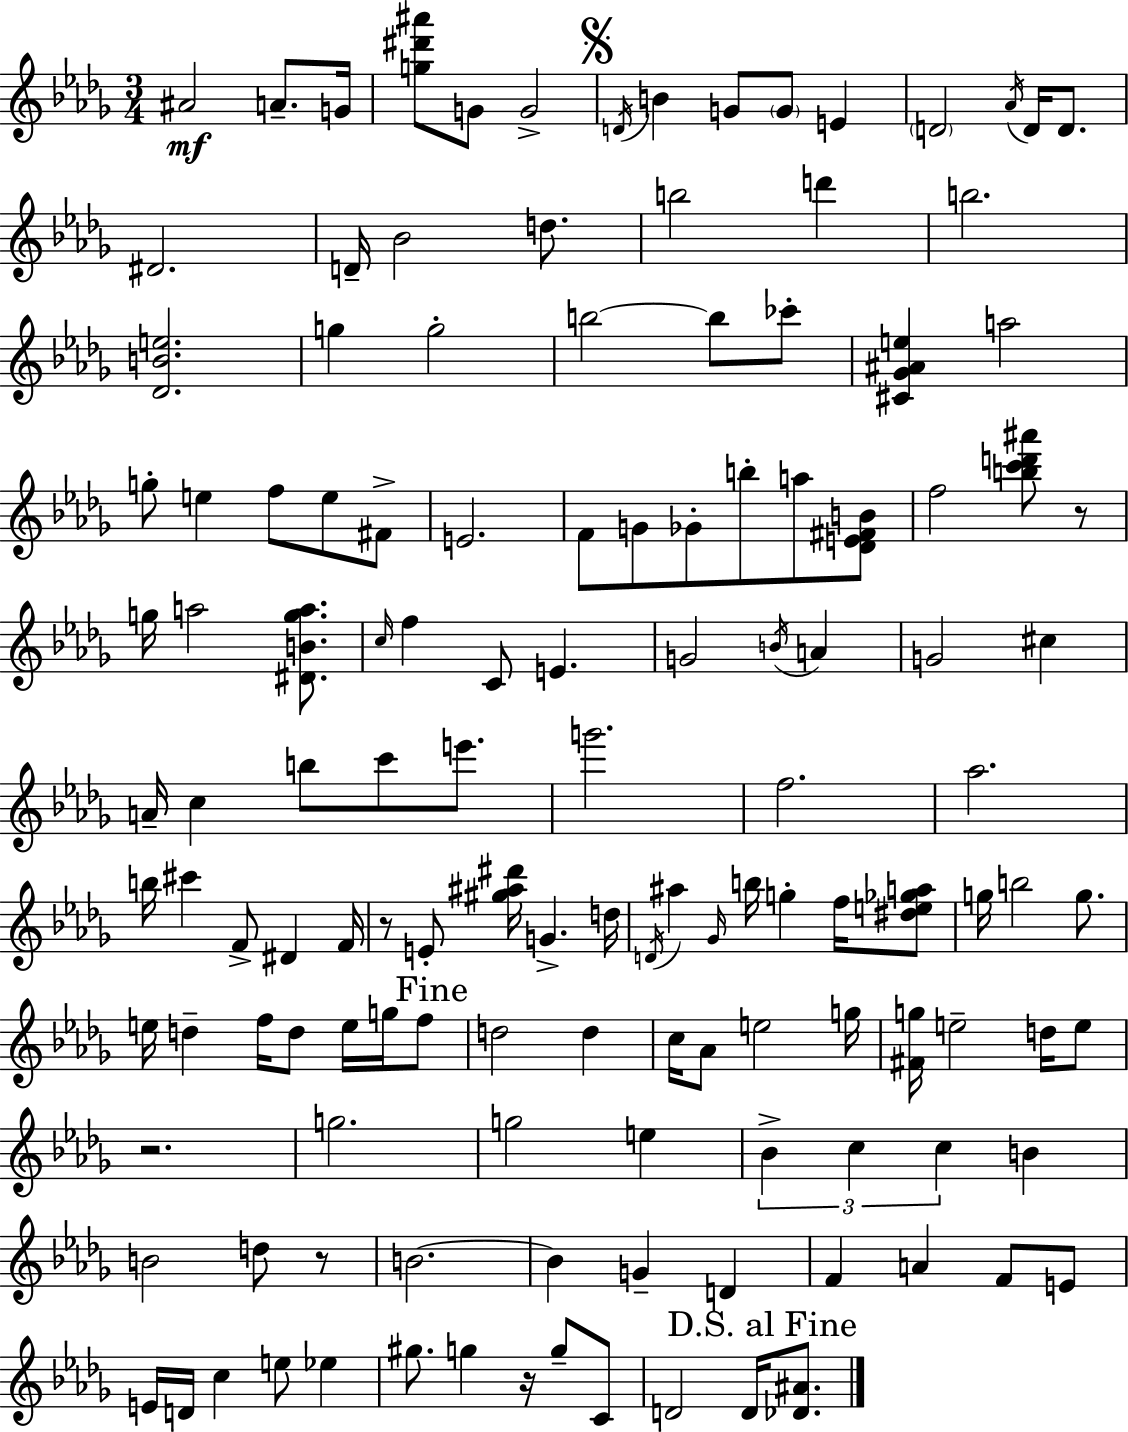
{
  \clef treble
  \numericTimeSignature
  \time 3/4
  \key bes \minor
  ais'2\mf a'8.-- g'16 | <g'' dis''' ais'''>8 g'8 g'2-> | \mark \markup { \musicglyph "scripts.segno" } \acciaccatura { d'16 } b'4 g'8 \parenthesize g'8 e'4 | \parenthesize d'2 \acciaccatura { aes'16 } d'16 d'8. | \break dis'2. | d'16-- bes'2 d''8. | b''2 d'''4 | b''2. | \break <des' b' e''>2. | g''4 g''2-. | b''2~ b''8 ces'''8-. | <cis' ges' ais' e''>4 a''2 | \break g''8-. e''4 f''8 e''8 fis'8-> | e'2. | f'8 g'8 ges'8-. b''8-. a''8 <des' e' fis' b'>8 | f''2 <b'' c''' d''' ais'''>8 r8 | \break g''16 a''2 <dis' b' g'' a''>8. | \grace { c''16 } f''4 c'8 e'4. | g'2 \acciaccatura { b'16 } a'4 | g'2 cis''4 | \break a'16-- c''4 b''8 c'''8 e'''8. | g'''2. | f''2. | aes''2. | \break b''16 cis'''4 f'8-> dis'4 f'16 | r8 e'8-. <gis'' ais'' dis'''>16 g'4.-> d''16 | \acciaccatura { d'16 } ais''4 \grace { ges'16 } b''16 g''4-. f''16 <dis'' e'' ges'' a''>8 | g''16 b''2 g''8. | \break e''16 d''4-- f''16 d''8 e''16 g''16 f''8 | \once \override Score.RehearsalMark.break-visibility = #begin-of-line-invisible \once \override Score.RehearsalMark.self-alignment-X = #RIGHT \mark "Fine" d''2 d''4 | c''16 aes'8 e''2 g''16 | <fis' g''>16 e''2-- d''16 e''8 | \break r2. | g''2. | g''2 e''4 | \tuplet 3/2 { bes'4-> c''4 c''4 } b'4 | \break b'2 d''8 r8 | b'2.~ | b'4 g'4-- d'4 | f'4 a'4 f'8 e'8 | \break e'16 d'16 c''4 e''8 ees''4 | gis''8. g''4 r16 g''8-- c'8 | d'2 d'16 <des' ais'>8. | \once \override Score.RehearsalMark.break-visibility = #begin-of-line-invisible \once \override Score.RehearsalMark.self-alignment-X = #RIGHT \mark "D.S. al Fine" \bar "|."
}